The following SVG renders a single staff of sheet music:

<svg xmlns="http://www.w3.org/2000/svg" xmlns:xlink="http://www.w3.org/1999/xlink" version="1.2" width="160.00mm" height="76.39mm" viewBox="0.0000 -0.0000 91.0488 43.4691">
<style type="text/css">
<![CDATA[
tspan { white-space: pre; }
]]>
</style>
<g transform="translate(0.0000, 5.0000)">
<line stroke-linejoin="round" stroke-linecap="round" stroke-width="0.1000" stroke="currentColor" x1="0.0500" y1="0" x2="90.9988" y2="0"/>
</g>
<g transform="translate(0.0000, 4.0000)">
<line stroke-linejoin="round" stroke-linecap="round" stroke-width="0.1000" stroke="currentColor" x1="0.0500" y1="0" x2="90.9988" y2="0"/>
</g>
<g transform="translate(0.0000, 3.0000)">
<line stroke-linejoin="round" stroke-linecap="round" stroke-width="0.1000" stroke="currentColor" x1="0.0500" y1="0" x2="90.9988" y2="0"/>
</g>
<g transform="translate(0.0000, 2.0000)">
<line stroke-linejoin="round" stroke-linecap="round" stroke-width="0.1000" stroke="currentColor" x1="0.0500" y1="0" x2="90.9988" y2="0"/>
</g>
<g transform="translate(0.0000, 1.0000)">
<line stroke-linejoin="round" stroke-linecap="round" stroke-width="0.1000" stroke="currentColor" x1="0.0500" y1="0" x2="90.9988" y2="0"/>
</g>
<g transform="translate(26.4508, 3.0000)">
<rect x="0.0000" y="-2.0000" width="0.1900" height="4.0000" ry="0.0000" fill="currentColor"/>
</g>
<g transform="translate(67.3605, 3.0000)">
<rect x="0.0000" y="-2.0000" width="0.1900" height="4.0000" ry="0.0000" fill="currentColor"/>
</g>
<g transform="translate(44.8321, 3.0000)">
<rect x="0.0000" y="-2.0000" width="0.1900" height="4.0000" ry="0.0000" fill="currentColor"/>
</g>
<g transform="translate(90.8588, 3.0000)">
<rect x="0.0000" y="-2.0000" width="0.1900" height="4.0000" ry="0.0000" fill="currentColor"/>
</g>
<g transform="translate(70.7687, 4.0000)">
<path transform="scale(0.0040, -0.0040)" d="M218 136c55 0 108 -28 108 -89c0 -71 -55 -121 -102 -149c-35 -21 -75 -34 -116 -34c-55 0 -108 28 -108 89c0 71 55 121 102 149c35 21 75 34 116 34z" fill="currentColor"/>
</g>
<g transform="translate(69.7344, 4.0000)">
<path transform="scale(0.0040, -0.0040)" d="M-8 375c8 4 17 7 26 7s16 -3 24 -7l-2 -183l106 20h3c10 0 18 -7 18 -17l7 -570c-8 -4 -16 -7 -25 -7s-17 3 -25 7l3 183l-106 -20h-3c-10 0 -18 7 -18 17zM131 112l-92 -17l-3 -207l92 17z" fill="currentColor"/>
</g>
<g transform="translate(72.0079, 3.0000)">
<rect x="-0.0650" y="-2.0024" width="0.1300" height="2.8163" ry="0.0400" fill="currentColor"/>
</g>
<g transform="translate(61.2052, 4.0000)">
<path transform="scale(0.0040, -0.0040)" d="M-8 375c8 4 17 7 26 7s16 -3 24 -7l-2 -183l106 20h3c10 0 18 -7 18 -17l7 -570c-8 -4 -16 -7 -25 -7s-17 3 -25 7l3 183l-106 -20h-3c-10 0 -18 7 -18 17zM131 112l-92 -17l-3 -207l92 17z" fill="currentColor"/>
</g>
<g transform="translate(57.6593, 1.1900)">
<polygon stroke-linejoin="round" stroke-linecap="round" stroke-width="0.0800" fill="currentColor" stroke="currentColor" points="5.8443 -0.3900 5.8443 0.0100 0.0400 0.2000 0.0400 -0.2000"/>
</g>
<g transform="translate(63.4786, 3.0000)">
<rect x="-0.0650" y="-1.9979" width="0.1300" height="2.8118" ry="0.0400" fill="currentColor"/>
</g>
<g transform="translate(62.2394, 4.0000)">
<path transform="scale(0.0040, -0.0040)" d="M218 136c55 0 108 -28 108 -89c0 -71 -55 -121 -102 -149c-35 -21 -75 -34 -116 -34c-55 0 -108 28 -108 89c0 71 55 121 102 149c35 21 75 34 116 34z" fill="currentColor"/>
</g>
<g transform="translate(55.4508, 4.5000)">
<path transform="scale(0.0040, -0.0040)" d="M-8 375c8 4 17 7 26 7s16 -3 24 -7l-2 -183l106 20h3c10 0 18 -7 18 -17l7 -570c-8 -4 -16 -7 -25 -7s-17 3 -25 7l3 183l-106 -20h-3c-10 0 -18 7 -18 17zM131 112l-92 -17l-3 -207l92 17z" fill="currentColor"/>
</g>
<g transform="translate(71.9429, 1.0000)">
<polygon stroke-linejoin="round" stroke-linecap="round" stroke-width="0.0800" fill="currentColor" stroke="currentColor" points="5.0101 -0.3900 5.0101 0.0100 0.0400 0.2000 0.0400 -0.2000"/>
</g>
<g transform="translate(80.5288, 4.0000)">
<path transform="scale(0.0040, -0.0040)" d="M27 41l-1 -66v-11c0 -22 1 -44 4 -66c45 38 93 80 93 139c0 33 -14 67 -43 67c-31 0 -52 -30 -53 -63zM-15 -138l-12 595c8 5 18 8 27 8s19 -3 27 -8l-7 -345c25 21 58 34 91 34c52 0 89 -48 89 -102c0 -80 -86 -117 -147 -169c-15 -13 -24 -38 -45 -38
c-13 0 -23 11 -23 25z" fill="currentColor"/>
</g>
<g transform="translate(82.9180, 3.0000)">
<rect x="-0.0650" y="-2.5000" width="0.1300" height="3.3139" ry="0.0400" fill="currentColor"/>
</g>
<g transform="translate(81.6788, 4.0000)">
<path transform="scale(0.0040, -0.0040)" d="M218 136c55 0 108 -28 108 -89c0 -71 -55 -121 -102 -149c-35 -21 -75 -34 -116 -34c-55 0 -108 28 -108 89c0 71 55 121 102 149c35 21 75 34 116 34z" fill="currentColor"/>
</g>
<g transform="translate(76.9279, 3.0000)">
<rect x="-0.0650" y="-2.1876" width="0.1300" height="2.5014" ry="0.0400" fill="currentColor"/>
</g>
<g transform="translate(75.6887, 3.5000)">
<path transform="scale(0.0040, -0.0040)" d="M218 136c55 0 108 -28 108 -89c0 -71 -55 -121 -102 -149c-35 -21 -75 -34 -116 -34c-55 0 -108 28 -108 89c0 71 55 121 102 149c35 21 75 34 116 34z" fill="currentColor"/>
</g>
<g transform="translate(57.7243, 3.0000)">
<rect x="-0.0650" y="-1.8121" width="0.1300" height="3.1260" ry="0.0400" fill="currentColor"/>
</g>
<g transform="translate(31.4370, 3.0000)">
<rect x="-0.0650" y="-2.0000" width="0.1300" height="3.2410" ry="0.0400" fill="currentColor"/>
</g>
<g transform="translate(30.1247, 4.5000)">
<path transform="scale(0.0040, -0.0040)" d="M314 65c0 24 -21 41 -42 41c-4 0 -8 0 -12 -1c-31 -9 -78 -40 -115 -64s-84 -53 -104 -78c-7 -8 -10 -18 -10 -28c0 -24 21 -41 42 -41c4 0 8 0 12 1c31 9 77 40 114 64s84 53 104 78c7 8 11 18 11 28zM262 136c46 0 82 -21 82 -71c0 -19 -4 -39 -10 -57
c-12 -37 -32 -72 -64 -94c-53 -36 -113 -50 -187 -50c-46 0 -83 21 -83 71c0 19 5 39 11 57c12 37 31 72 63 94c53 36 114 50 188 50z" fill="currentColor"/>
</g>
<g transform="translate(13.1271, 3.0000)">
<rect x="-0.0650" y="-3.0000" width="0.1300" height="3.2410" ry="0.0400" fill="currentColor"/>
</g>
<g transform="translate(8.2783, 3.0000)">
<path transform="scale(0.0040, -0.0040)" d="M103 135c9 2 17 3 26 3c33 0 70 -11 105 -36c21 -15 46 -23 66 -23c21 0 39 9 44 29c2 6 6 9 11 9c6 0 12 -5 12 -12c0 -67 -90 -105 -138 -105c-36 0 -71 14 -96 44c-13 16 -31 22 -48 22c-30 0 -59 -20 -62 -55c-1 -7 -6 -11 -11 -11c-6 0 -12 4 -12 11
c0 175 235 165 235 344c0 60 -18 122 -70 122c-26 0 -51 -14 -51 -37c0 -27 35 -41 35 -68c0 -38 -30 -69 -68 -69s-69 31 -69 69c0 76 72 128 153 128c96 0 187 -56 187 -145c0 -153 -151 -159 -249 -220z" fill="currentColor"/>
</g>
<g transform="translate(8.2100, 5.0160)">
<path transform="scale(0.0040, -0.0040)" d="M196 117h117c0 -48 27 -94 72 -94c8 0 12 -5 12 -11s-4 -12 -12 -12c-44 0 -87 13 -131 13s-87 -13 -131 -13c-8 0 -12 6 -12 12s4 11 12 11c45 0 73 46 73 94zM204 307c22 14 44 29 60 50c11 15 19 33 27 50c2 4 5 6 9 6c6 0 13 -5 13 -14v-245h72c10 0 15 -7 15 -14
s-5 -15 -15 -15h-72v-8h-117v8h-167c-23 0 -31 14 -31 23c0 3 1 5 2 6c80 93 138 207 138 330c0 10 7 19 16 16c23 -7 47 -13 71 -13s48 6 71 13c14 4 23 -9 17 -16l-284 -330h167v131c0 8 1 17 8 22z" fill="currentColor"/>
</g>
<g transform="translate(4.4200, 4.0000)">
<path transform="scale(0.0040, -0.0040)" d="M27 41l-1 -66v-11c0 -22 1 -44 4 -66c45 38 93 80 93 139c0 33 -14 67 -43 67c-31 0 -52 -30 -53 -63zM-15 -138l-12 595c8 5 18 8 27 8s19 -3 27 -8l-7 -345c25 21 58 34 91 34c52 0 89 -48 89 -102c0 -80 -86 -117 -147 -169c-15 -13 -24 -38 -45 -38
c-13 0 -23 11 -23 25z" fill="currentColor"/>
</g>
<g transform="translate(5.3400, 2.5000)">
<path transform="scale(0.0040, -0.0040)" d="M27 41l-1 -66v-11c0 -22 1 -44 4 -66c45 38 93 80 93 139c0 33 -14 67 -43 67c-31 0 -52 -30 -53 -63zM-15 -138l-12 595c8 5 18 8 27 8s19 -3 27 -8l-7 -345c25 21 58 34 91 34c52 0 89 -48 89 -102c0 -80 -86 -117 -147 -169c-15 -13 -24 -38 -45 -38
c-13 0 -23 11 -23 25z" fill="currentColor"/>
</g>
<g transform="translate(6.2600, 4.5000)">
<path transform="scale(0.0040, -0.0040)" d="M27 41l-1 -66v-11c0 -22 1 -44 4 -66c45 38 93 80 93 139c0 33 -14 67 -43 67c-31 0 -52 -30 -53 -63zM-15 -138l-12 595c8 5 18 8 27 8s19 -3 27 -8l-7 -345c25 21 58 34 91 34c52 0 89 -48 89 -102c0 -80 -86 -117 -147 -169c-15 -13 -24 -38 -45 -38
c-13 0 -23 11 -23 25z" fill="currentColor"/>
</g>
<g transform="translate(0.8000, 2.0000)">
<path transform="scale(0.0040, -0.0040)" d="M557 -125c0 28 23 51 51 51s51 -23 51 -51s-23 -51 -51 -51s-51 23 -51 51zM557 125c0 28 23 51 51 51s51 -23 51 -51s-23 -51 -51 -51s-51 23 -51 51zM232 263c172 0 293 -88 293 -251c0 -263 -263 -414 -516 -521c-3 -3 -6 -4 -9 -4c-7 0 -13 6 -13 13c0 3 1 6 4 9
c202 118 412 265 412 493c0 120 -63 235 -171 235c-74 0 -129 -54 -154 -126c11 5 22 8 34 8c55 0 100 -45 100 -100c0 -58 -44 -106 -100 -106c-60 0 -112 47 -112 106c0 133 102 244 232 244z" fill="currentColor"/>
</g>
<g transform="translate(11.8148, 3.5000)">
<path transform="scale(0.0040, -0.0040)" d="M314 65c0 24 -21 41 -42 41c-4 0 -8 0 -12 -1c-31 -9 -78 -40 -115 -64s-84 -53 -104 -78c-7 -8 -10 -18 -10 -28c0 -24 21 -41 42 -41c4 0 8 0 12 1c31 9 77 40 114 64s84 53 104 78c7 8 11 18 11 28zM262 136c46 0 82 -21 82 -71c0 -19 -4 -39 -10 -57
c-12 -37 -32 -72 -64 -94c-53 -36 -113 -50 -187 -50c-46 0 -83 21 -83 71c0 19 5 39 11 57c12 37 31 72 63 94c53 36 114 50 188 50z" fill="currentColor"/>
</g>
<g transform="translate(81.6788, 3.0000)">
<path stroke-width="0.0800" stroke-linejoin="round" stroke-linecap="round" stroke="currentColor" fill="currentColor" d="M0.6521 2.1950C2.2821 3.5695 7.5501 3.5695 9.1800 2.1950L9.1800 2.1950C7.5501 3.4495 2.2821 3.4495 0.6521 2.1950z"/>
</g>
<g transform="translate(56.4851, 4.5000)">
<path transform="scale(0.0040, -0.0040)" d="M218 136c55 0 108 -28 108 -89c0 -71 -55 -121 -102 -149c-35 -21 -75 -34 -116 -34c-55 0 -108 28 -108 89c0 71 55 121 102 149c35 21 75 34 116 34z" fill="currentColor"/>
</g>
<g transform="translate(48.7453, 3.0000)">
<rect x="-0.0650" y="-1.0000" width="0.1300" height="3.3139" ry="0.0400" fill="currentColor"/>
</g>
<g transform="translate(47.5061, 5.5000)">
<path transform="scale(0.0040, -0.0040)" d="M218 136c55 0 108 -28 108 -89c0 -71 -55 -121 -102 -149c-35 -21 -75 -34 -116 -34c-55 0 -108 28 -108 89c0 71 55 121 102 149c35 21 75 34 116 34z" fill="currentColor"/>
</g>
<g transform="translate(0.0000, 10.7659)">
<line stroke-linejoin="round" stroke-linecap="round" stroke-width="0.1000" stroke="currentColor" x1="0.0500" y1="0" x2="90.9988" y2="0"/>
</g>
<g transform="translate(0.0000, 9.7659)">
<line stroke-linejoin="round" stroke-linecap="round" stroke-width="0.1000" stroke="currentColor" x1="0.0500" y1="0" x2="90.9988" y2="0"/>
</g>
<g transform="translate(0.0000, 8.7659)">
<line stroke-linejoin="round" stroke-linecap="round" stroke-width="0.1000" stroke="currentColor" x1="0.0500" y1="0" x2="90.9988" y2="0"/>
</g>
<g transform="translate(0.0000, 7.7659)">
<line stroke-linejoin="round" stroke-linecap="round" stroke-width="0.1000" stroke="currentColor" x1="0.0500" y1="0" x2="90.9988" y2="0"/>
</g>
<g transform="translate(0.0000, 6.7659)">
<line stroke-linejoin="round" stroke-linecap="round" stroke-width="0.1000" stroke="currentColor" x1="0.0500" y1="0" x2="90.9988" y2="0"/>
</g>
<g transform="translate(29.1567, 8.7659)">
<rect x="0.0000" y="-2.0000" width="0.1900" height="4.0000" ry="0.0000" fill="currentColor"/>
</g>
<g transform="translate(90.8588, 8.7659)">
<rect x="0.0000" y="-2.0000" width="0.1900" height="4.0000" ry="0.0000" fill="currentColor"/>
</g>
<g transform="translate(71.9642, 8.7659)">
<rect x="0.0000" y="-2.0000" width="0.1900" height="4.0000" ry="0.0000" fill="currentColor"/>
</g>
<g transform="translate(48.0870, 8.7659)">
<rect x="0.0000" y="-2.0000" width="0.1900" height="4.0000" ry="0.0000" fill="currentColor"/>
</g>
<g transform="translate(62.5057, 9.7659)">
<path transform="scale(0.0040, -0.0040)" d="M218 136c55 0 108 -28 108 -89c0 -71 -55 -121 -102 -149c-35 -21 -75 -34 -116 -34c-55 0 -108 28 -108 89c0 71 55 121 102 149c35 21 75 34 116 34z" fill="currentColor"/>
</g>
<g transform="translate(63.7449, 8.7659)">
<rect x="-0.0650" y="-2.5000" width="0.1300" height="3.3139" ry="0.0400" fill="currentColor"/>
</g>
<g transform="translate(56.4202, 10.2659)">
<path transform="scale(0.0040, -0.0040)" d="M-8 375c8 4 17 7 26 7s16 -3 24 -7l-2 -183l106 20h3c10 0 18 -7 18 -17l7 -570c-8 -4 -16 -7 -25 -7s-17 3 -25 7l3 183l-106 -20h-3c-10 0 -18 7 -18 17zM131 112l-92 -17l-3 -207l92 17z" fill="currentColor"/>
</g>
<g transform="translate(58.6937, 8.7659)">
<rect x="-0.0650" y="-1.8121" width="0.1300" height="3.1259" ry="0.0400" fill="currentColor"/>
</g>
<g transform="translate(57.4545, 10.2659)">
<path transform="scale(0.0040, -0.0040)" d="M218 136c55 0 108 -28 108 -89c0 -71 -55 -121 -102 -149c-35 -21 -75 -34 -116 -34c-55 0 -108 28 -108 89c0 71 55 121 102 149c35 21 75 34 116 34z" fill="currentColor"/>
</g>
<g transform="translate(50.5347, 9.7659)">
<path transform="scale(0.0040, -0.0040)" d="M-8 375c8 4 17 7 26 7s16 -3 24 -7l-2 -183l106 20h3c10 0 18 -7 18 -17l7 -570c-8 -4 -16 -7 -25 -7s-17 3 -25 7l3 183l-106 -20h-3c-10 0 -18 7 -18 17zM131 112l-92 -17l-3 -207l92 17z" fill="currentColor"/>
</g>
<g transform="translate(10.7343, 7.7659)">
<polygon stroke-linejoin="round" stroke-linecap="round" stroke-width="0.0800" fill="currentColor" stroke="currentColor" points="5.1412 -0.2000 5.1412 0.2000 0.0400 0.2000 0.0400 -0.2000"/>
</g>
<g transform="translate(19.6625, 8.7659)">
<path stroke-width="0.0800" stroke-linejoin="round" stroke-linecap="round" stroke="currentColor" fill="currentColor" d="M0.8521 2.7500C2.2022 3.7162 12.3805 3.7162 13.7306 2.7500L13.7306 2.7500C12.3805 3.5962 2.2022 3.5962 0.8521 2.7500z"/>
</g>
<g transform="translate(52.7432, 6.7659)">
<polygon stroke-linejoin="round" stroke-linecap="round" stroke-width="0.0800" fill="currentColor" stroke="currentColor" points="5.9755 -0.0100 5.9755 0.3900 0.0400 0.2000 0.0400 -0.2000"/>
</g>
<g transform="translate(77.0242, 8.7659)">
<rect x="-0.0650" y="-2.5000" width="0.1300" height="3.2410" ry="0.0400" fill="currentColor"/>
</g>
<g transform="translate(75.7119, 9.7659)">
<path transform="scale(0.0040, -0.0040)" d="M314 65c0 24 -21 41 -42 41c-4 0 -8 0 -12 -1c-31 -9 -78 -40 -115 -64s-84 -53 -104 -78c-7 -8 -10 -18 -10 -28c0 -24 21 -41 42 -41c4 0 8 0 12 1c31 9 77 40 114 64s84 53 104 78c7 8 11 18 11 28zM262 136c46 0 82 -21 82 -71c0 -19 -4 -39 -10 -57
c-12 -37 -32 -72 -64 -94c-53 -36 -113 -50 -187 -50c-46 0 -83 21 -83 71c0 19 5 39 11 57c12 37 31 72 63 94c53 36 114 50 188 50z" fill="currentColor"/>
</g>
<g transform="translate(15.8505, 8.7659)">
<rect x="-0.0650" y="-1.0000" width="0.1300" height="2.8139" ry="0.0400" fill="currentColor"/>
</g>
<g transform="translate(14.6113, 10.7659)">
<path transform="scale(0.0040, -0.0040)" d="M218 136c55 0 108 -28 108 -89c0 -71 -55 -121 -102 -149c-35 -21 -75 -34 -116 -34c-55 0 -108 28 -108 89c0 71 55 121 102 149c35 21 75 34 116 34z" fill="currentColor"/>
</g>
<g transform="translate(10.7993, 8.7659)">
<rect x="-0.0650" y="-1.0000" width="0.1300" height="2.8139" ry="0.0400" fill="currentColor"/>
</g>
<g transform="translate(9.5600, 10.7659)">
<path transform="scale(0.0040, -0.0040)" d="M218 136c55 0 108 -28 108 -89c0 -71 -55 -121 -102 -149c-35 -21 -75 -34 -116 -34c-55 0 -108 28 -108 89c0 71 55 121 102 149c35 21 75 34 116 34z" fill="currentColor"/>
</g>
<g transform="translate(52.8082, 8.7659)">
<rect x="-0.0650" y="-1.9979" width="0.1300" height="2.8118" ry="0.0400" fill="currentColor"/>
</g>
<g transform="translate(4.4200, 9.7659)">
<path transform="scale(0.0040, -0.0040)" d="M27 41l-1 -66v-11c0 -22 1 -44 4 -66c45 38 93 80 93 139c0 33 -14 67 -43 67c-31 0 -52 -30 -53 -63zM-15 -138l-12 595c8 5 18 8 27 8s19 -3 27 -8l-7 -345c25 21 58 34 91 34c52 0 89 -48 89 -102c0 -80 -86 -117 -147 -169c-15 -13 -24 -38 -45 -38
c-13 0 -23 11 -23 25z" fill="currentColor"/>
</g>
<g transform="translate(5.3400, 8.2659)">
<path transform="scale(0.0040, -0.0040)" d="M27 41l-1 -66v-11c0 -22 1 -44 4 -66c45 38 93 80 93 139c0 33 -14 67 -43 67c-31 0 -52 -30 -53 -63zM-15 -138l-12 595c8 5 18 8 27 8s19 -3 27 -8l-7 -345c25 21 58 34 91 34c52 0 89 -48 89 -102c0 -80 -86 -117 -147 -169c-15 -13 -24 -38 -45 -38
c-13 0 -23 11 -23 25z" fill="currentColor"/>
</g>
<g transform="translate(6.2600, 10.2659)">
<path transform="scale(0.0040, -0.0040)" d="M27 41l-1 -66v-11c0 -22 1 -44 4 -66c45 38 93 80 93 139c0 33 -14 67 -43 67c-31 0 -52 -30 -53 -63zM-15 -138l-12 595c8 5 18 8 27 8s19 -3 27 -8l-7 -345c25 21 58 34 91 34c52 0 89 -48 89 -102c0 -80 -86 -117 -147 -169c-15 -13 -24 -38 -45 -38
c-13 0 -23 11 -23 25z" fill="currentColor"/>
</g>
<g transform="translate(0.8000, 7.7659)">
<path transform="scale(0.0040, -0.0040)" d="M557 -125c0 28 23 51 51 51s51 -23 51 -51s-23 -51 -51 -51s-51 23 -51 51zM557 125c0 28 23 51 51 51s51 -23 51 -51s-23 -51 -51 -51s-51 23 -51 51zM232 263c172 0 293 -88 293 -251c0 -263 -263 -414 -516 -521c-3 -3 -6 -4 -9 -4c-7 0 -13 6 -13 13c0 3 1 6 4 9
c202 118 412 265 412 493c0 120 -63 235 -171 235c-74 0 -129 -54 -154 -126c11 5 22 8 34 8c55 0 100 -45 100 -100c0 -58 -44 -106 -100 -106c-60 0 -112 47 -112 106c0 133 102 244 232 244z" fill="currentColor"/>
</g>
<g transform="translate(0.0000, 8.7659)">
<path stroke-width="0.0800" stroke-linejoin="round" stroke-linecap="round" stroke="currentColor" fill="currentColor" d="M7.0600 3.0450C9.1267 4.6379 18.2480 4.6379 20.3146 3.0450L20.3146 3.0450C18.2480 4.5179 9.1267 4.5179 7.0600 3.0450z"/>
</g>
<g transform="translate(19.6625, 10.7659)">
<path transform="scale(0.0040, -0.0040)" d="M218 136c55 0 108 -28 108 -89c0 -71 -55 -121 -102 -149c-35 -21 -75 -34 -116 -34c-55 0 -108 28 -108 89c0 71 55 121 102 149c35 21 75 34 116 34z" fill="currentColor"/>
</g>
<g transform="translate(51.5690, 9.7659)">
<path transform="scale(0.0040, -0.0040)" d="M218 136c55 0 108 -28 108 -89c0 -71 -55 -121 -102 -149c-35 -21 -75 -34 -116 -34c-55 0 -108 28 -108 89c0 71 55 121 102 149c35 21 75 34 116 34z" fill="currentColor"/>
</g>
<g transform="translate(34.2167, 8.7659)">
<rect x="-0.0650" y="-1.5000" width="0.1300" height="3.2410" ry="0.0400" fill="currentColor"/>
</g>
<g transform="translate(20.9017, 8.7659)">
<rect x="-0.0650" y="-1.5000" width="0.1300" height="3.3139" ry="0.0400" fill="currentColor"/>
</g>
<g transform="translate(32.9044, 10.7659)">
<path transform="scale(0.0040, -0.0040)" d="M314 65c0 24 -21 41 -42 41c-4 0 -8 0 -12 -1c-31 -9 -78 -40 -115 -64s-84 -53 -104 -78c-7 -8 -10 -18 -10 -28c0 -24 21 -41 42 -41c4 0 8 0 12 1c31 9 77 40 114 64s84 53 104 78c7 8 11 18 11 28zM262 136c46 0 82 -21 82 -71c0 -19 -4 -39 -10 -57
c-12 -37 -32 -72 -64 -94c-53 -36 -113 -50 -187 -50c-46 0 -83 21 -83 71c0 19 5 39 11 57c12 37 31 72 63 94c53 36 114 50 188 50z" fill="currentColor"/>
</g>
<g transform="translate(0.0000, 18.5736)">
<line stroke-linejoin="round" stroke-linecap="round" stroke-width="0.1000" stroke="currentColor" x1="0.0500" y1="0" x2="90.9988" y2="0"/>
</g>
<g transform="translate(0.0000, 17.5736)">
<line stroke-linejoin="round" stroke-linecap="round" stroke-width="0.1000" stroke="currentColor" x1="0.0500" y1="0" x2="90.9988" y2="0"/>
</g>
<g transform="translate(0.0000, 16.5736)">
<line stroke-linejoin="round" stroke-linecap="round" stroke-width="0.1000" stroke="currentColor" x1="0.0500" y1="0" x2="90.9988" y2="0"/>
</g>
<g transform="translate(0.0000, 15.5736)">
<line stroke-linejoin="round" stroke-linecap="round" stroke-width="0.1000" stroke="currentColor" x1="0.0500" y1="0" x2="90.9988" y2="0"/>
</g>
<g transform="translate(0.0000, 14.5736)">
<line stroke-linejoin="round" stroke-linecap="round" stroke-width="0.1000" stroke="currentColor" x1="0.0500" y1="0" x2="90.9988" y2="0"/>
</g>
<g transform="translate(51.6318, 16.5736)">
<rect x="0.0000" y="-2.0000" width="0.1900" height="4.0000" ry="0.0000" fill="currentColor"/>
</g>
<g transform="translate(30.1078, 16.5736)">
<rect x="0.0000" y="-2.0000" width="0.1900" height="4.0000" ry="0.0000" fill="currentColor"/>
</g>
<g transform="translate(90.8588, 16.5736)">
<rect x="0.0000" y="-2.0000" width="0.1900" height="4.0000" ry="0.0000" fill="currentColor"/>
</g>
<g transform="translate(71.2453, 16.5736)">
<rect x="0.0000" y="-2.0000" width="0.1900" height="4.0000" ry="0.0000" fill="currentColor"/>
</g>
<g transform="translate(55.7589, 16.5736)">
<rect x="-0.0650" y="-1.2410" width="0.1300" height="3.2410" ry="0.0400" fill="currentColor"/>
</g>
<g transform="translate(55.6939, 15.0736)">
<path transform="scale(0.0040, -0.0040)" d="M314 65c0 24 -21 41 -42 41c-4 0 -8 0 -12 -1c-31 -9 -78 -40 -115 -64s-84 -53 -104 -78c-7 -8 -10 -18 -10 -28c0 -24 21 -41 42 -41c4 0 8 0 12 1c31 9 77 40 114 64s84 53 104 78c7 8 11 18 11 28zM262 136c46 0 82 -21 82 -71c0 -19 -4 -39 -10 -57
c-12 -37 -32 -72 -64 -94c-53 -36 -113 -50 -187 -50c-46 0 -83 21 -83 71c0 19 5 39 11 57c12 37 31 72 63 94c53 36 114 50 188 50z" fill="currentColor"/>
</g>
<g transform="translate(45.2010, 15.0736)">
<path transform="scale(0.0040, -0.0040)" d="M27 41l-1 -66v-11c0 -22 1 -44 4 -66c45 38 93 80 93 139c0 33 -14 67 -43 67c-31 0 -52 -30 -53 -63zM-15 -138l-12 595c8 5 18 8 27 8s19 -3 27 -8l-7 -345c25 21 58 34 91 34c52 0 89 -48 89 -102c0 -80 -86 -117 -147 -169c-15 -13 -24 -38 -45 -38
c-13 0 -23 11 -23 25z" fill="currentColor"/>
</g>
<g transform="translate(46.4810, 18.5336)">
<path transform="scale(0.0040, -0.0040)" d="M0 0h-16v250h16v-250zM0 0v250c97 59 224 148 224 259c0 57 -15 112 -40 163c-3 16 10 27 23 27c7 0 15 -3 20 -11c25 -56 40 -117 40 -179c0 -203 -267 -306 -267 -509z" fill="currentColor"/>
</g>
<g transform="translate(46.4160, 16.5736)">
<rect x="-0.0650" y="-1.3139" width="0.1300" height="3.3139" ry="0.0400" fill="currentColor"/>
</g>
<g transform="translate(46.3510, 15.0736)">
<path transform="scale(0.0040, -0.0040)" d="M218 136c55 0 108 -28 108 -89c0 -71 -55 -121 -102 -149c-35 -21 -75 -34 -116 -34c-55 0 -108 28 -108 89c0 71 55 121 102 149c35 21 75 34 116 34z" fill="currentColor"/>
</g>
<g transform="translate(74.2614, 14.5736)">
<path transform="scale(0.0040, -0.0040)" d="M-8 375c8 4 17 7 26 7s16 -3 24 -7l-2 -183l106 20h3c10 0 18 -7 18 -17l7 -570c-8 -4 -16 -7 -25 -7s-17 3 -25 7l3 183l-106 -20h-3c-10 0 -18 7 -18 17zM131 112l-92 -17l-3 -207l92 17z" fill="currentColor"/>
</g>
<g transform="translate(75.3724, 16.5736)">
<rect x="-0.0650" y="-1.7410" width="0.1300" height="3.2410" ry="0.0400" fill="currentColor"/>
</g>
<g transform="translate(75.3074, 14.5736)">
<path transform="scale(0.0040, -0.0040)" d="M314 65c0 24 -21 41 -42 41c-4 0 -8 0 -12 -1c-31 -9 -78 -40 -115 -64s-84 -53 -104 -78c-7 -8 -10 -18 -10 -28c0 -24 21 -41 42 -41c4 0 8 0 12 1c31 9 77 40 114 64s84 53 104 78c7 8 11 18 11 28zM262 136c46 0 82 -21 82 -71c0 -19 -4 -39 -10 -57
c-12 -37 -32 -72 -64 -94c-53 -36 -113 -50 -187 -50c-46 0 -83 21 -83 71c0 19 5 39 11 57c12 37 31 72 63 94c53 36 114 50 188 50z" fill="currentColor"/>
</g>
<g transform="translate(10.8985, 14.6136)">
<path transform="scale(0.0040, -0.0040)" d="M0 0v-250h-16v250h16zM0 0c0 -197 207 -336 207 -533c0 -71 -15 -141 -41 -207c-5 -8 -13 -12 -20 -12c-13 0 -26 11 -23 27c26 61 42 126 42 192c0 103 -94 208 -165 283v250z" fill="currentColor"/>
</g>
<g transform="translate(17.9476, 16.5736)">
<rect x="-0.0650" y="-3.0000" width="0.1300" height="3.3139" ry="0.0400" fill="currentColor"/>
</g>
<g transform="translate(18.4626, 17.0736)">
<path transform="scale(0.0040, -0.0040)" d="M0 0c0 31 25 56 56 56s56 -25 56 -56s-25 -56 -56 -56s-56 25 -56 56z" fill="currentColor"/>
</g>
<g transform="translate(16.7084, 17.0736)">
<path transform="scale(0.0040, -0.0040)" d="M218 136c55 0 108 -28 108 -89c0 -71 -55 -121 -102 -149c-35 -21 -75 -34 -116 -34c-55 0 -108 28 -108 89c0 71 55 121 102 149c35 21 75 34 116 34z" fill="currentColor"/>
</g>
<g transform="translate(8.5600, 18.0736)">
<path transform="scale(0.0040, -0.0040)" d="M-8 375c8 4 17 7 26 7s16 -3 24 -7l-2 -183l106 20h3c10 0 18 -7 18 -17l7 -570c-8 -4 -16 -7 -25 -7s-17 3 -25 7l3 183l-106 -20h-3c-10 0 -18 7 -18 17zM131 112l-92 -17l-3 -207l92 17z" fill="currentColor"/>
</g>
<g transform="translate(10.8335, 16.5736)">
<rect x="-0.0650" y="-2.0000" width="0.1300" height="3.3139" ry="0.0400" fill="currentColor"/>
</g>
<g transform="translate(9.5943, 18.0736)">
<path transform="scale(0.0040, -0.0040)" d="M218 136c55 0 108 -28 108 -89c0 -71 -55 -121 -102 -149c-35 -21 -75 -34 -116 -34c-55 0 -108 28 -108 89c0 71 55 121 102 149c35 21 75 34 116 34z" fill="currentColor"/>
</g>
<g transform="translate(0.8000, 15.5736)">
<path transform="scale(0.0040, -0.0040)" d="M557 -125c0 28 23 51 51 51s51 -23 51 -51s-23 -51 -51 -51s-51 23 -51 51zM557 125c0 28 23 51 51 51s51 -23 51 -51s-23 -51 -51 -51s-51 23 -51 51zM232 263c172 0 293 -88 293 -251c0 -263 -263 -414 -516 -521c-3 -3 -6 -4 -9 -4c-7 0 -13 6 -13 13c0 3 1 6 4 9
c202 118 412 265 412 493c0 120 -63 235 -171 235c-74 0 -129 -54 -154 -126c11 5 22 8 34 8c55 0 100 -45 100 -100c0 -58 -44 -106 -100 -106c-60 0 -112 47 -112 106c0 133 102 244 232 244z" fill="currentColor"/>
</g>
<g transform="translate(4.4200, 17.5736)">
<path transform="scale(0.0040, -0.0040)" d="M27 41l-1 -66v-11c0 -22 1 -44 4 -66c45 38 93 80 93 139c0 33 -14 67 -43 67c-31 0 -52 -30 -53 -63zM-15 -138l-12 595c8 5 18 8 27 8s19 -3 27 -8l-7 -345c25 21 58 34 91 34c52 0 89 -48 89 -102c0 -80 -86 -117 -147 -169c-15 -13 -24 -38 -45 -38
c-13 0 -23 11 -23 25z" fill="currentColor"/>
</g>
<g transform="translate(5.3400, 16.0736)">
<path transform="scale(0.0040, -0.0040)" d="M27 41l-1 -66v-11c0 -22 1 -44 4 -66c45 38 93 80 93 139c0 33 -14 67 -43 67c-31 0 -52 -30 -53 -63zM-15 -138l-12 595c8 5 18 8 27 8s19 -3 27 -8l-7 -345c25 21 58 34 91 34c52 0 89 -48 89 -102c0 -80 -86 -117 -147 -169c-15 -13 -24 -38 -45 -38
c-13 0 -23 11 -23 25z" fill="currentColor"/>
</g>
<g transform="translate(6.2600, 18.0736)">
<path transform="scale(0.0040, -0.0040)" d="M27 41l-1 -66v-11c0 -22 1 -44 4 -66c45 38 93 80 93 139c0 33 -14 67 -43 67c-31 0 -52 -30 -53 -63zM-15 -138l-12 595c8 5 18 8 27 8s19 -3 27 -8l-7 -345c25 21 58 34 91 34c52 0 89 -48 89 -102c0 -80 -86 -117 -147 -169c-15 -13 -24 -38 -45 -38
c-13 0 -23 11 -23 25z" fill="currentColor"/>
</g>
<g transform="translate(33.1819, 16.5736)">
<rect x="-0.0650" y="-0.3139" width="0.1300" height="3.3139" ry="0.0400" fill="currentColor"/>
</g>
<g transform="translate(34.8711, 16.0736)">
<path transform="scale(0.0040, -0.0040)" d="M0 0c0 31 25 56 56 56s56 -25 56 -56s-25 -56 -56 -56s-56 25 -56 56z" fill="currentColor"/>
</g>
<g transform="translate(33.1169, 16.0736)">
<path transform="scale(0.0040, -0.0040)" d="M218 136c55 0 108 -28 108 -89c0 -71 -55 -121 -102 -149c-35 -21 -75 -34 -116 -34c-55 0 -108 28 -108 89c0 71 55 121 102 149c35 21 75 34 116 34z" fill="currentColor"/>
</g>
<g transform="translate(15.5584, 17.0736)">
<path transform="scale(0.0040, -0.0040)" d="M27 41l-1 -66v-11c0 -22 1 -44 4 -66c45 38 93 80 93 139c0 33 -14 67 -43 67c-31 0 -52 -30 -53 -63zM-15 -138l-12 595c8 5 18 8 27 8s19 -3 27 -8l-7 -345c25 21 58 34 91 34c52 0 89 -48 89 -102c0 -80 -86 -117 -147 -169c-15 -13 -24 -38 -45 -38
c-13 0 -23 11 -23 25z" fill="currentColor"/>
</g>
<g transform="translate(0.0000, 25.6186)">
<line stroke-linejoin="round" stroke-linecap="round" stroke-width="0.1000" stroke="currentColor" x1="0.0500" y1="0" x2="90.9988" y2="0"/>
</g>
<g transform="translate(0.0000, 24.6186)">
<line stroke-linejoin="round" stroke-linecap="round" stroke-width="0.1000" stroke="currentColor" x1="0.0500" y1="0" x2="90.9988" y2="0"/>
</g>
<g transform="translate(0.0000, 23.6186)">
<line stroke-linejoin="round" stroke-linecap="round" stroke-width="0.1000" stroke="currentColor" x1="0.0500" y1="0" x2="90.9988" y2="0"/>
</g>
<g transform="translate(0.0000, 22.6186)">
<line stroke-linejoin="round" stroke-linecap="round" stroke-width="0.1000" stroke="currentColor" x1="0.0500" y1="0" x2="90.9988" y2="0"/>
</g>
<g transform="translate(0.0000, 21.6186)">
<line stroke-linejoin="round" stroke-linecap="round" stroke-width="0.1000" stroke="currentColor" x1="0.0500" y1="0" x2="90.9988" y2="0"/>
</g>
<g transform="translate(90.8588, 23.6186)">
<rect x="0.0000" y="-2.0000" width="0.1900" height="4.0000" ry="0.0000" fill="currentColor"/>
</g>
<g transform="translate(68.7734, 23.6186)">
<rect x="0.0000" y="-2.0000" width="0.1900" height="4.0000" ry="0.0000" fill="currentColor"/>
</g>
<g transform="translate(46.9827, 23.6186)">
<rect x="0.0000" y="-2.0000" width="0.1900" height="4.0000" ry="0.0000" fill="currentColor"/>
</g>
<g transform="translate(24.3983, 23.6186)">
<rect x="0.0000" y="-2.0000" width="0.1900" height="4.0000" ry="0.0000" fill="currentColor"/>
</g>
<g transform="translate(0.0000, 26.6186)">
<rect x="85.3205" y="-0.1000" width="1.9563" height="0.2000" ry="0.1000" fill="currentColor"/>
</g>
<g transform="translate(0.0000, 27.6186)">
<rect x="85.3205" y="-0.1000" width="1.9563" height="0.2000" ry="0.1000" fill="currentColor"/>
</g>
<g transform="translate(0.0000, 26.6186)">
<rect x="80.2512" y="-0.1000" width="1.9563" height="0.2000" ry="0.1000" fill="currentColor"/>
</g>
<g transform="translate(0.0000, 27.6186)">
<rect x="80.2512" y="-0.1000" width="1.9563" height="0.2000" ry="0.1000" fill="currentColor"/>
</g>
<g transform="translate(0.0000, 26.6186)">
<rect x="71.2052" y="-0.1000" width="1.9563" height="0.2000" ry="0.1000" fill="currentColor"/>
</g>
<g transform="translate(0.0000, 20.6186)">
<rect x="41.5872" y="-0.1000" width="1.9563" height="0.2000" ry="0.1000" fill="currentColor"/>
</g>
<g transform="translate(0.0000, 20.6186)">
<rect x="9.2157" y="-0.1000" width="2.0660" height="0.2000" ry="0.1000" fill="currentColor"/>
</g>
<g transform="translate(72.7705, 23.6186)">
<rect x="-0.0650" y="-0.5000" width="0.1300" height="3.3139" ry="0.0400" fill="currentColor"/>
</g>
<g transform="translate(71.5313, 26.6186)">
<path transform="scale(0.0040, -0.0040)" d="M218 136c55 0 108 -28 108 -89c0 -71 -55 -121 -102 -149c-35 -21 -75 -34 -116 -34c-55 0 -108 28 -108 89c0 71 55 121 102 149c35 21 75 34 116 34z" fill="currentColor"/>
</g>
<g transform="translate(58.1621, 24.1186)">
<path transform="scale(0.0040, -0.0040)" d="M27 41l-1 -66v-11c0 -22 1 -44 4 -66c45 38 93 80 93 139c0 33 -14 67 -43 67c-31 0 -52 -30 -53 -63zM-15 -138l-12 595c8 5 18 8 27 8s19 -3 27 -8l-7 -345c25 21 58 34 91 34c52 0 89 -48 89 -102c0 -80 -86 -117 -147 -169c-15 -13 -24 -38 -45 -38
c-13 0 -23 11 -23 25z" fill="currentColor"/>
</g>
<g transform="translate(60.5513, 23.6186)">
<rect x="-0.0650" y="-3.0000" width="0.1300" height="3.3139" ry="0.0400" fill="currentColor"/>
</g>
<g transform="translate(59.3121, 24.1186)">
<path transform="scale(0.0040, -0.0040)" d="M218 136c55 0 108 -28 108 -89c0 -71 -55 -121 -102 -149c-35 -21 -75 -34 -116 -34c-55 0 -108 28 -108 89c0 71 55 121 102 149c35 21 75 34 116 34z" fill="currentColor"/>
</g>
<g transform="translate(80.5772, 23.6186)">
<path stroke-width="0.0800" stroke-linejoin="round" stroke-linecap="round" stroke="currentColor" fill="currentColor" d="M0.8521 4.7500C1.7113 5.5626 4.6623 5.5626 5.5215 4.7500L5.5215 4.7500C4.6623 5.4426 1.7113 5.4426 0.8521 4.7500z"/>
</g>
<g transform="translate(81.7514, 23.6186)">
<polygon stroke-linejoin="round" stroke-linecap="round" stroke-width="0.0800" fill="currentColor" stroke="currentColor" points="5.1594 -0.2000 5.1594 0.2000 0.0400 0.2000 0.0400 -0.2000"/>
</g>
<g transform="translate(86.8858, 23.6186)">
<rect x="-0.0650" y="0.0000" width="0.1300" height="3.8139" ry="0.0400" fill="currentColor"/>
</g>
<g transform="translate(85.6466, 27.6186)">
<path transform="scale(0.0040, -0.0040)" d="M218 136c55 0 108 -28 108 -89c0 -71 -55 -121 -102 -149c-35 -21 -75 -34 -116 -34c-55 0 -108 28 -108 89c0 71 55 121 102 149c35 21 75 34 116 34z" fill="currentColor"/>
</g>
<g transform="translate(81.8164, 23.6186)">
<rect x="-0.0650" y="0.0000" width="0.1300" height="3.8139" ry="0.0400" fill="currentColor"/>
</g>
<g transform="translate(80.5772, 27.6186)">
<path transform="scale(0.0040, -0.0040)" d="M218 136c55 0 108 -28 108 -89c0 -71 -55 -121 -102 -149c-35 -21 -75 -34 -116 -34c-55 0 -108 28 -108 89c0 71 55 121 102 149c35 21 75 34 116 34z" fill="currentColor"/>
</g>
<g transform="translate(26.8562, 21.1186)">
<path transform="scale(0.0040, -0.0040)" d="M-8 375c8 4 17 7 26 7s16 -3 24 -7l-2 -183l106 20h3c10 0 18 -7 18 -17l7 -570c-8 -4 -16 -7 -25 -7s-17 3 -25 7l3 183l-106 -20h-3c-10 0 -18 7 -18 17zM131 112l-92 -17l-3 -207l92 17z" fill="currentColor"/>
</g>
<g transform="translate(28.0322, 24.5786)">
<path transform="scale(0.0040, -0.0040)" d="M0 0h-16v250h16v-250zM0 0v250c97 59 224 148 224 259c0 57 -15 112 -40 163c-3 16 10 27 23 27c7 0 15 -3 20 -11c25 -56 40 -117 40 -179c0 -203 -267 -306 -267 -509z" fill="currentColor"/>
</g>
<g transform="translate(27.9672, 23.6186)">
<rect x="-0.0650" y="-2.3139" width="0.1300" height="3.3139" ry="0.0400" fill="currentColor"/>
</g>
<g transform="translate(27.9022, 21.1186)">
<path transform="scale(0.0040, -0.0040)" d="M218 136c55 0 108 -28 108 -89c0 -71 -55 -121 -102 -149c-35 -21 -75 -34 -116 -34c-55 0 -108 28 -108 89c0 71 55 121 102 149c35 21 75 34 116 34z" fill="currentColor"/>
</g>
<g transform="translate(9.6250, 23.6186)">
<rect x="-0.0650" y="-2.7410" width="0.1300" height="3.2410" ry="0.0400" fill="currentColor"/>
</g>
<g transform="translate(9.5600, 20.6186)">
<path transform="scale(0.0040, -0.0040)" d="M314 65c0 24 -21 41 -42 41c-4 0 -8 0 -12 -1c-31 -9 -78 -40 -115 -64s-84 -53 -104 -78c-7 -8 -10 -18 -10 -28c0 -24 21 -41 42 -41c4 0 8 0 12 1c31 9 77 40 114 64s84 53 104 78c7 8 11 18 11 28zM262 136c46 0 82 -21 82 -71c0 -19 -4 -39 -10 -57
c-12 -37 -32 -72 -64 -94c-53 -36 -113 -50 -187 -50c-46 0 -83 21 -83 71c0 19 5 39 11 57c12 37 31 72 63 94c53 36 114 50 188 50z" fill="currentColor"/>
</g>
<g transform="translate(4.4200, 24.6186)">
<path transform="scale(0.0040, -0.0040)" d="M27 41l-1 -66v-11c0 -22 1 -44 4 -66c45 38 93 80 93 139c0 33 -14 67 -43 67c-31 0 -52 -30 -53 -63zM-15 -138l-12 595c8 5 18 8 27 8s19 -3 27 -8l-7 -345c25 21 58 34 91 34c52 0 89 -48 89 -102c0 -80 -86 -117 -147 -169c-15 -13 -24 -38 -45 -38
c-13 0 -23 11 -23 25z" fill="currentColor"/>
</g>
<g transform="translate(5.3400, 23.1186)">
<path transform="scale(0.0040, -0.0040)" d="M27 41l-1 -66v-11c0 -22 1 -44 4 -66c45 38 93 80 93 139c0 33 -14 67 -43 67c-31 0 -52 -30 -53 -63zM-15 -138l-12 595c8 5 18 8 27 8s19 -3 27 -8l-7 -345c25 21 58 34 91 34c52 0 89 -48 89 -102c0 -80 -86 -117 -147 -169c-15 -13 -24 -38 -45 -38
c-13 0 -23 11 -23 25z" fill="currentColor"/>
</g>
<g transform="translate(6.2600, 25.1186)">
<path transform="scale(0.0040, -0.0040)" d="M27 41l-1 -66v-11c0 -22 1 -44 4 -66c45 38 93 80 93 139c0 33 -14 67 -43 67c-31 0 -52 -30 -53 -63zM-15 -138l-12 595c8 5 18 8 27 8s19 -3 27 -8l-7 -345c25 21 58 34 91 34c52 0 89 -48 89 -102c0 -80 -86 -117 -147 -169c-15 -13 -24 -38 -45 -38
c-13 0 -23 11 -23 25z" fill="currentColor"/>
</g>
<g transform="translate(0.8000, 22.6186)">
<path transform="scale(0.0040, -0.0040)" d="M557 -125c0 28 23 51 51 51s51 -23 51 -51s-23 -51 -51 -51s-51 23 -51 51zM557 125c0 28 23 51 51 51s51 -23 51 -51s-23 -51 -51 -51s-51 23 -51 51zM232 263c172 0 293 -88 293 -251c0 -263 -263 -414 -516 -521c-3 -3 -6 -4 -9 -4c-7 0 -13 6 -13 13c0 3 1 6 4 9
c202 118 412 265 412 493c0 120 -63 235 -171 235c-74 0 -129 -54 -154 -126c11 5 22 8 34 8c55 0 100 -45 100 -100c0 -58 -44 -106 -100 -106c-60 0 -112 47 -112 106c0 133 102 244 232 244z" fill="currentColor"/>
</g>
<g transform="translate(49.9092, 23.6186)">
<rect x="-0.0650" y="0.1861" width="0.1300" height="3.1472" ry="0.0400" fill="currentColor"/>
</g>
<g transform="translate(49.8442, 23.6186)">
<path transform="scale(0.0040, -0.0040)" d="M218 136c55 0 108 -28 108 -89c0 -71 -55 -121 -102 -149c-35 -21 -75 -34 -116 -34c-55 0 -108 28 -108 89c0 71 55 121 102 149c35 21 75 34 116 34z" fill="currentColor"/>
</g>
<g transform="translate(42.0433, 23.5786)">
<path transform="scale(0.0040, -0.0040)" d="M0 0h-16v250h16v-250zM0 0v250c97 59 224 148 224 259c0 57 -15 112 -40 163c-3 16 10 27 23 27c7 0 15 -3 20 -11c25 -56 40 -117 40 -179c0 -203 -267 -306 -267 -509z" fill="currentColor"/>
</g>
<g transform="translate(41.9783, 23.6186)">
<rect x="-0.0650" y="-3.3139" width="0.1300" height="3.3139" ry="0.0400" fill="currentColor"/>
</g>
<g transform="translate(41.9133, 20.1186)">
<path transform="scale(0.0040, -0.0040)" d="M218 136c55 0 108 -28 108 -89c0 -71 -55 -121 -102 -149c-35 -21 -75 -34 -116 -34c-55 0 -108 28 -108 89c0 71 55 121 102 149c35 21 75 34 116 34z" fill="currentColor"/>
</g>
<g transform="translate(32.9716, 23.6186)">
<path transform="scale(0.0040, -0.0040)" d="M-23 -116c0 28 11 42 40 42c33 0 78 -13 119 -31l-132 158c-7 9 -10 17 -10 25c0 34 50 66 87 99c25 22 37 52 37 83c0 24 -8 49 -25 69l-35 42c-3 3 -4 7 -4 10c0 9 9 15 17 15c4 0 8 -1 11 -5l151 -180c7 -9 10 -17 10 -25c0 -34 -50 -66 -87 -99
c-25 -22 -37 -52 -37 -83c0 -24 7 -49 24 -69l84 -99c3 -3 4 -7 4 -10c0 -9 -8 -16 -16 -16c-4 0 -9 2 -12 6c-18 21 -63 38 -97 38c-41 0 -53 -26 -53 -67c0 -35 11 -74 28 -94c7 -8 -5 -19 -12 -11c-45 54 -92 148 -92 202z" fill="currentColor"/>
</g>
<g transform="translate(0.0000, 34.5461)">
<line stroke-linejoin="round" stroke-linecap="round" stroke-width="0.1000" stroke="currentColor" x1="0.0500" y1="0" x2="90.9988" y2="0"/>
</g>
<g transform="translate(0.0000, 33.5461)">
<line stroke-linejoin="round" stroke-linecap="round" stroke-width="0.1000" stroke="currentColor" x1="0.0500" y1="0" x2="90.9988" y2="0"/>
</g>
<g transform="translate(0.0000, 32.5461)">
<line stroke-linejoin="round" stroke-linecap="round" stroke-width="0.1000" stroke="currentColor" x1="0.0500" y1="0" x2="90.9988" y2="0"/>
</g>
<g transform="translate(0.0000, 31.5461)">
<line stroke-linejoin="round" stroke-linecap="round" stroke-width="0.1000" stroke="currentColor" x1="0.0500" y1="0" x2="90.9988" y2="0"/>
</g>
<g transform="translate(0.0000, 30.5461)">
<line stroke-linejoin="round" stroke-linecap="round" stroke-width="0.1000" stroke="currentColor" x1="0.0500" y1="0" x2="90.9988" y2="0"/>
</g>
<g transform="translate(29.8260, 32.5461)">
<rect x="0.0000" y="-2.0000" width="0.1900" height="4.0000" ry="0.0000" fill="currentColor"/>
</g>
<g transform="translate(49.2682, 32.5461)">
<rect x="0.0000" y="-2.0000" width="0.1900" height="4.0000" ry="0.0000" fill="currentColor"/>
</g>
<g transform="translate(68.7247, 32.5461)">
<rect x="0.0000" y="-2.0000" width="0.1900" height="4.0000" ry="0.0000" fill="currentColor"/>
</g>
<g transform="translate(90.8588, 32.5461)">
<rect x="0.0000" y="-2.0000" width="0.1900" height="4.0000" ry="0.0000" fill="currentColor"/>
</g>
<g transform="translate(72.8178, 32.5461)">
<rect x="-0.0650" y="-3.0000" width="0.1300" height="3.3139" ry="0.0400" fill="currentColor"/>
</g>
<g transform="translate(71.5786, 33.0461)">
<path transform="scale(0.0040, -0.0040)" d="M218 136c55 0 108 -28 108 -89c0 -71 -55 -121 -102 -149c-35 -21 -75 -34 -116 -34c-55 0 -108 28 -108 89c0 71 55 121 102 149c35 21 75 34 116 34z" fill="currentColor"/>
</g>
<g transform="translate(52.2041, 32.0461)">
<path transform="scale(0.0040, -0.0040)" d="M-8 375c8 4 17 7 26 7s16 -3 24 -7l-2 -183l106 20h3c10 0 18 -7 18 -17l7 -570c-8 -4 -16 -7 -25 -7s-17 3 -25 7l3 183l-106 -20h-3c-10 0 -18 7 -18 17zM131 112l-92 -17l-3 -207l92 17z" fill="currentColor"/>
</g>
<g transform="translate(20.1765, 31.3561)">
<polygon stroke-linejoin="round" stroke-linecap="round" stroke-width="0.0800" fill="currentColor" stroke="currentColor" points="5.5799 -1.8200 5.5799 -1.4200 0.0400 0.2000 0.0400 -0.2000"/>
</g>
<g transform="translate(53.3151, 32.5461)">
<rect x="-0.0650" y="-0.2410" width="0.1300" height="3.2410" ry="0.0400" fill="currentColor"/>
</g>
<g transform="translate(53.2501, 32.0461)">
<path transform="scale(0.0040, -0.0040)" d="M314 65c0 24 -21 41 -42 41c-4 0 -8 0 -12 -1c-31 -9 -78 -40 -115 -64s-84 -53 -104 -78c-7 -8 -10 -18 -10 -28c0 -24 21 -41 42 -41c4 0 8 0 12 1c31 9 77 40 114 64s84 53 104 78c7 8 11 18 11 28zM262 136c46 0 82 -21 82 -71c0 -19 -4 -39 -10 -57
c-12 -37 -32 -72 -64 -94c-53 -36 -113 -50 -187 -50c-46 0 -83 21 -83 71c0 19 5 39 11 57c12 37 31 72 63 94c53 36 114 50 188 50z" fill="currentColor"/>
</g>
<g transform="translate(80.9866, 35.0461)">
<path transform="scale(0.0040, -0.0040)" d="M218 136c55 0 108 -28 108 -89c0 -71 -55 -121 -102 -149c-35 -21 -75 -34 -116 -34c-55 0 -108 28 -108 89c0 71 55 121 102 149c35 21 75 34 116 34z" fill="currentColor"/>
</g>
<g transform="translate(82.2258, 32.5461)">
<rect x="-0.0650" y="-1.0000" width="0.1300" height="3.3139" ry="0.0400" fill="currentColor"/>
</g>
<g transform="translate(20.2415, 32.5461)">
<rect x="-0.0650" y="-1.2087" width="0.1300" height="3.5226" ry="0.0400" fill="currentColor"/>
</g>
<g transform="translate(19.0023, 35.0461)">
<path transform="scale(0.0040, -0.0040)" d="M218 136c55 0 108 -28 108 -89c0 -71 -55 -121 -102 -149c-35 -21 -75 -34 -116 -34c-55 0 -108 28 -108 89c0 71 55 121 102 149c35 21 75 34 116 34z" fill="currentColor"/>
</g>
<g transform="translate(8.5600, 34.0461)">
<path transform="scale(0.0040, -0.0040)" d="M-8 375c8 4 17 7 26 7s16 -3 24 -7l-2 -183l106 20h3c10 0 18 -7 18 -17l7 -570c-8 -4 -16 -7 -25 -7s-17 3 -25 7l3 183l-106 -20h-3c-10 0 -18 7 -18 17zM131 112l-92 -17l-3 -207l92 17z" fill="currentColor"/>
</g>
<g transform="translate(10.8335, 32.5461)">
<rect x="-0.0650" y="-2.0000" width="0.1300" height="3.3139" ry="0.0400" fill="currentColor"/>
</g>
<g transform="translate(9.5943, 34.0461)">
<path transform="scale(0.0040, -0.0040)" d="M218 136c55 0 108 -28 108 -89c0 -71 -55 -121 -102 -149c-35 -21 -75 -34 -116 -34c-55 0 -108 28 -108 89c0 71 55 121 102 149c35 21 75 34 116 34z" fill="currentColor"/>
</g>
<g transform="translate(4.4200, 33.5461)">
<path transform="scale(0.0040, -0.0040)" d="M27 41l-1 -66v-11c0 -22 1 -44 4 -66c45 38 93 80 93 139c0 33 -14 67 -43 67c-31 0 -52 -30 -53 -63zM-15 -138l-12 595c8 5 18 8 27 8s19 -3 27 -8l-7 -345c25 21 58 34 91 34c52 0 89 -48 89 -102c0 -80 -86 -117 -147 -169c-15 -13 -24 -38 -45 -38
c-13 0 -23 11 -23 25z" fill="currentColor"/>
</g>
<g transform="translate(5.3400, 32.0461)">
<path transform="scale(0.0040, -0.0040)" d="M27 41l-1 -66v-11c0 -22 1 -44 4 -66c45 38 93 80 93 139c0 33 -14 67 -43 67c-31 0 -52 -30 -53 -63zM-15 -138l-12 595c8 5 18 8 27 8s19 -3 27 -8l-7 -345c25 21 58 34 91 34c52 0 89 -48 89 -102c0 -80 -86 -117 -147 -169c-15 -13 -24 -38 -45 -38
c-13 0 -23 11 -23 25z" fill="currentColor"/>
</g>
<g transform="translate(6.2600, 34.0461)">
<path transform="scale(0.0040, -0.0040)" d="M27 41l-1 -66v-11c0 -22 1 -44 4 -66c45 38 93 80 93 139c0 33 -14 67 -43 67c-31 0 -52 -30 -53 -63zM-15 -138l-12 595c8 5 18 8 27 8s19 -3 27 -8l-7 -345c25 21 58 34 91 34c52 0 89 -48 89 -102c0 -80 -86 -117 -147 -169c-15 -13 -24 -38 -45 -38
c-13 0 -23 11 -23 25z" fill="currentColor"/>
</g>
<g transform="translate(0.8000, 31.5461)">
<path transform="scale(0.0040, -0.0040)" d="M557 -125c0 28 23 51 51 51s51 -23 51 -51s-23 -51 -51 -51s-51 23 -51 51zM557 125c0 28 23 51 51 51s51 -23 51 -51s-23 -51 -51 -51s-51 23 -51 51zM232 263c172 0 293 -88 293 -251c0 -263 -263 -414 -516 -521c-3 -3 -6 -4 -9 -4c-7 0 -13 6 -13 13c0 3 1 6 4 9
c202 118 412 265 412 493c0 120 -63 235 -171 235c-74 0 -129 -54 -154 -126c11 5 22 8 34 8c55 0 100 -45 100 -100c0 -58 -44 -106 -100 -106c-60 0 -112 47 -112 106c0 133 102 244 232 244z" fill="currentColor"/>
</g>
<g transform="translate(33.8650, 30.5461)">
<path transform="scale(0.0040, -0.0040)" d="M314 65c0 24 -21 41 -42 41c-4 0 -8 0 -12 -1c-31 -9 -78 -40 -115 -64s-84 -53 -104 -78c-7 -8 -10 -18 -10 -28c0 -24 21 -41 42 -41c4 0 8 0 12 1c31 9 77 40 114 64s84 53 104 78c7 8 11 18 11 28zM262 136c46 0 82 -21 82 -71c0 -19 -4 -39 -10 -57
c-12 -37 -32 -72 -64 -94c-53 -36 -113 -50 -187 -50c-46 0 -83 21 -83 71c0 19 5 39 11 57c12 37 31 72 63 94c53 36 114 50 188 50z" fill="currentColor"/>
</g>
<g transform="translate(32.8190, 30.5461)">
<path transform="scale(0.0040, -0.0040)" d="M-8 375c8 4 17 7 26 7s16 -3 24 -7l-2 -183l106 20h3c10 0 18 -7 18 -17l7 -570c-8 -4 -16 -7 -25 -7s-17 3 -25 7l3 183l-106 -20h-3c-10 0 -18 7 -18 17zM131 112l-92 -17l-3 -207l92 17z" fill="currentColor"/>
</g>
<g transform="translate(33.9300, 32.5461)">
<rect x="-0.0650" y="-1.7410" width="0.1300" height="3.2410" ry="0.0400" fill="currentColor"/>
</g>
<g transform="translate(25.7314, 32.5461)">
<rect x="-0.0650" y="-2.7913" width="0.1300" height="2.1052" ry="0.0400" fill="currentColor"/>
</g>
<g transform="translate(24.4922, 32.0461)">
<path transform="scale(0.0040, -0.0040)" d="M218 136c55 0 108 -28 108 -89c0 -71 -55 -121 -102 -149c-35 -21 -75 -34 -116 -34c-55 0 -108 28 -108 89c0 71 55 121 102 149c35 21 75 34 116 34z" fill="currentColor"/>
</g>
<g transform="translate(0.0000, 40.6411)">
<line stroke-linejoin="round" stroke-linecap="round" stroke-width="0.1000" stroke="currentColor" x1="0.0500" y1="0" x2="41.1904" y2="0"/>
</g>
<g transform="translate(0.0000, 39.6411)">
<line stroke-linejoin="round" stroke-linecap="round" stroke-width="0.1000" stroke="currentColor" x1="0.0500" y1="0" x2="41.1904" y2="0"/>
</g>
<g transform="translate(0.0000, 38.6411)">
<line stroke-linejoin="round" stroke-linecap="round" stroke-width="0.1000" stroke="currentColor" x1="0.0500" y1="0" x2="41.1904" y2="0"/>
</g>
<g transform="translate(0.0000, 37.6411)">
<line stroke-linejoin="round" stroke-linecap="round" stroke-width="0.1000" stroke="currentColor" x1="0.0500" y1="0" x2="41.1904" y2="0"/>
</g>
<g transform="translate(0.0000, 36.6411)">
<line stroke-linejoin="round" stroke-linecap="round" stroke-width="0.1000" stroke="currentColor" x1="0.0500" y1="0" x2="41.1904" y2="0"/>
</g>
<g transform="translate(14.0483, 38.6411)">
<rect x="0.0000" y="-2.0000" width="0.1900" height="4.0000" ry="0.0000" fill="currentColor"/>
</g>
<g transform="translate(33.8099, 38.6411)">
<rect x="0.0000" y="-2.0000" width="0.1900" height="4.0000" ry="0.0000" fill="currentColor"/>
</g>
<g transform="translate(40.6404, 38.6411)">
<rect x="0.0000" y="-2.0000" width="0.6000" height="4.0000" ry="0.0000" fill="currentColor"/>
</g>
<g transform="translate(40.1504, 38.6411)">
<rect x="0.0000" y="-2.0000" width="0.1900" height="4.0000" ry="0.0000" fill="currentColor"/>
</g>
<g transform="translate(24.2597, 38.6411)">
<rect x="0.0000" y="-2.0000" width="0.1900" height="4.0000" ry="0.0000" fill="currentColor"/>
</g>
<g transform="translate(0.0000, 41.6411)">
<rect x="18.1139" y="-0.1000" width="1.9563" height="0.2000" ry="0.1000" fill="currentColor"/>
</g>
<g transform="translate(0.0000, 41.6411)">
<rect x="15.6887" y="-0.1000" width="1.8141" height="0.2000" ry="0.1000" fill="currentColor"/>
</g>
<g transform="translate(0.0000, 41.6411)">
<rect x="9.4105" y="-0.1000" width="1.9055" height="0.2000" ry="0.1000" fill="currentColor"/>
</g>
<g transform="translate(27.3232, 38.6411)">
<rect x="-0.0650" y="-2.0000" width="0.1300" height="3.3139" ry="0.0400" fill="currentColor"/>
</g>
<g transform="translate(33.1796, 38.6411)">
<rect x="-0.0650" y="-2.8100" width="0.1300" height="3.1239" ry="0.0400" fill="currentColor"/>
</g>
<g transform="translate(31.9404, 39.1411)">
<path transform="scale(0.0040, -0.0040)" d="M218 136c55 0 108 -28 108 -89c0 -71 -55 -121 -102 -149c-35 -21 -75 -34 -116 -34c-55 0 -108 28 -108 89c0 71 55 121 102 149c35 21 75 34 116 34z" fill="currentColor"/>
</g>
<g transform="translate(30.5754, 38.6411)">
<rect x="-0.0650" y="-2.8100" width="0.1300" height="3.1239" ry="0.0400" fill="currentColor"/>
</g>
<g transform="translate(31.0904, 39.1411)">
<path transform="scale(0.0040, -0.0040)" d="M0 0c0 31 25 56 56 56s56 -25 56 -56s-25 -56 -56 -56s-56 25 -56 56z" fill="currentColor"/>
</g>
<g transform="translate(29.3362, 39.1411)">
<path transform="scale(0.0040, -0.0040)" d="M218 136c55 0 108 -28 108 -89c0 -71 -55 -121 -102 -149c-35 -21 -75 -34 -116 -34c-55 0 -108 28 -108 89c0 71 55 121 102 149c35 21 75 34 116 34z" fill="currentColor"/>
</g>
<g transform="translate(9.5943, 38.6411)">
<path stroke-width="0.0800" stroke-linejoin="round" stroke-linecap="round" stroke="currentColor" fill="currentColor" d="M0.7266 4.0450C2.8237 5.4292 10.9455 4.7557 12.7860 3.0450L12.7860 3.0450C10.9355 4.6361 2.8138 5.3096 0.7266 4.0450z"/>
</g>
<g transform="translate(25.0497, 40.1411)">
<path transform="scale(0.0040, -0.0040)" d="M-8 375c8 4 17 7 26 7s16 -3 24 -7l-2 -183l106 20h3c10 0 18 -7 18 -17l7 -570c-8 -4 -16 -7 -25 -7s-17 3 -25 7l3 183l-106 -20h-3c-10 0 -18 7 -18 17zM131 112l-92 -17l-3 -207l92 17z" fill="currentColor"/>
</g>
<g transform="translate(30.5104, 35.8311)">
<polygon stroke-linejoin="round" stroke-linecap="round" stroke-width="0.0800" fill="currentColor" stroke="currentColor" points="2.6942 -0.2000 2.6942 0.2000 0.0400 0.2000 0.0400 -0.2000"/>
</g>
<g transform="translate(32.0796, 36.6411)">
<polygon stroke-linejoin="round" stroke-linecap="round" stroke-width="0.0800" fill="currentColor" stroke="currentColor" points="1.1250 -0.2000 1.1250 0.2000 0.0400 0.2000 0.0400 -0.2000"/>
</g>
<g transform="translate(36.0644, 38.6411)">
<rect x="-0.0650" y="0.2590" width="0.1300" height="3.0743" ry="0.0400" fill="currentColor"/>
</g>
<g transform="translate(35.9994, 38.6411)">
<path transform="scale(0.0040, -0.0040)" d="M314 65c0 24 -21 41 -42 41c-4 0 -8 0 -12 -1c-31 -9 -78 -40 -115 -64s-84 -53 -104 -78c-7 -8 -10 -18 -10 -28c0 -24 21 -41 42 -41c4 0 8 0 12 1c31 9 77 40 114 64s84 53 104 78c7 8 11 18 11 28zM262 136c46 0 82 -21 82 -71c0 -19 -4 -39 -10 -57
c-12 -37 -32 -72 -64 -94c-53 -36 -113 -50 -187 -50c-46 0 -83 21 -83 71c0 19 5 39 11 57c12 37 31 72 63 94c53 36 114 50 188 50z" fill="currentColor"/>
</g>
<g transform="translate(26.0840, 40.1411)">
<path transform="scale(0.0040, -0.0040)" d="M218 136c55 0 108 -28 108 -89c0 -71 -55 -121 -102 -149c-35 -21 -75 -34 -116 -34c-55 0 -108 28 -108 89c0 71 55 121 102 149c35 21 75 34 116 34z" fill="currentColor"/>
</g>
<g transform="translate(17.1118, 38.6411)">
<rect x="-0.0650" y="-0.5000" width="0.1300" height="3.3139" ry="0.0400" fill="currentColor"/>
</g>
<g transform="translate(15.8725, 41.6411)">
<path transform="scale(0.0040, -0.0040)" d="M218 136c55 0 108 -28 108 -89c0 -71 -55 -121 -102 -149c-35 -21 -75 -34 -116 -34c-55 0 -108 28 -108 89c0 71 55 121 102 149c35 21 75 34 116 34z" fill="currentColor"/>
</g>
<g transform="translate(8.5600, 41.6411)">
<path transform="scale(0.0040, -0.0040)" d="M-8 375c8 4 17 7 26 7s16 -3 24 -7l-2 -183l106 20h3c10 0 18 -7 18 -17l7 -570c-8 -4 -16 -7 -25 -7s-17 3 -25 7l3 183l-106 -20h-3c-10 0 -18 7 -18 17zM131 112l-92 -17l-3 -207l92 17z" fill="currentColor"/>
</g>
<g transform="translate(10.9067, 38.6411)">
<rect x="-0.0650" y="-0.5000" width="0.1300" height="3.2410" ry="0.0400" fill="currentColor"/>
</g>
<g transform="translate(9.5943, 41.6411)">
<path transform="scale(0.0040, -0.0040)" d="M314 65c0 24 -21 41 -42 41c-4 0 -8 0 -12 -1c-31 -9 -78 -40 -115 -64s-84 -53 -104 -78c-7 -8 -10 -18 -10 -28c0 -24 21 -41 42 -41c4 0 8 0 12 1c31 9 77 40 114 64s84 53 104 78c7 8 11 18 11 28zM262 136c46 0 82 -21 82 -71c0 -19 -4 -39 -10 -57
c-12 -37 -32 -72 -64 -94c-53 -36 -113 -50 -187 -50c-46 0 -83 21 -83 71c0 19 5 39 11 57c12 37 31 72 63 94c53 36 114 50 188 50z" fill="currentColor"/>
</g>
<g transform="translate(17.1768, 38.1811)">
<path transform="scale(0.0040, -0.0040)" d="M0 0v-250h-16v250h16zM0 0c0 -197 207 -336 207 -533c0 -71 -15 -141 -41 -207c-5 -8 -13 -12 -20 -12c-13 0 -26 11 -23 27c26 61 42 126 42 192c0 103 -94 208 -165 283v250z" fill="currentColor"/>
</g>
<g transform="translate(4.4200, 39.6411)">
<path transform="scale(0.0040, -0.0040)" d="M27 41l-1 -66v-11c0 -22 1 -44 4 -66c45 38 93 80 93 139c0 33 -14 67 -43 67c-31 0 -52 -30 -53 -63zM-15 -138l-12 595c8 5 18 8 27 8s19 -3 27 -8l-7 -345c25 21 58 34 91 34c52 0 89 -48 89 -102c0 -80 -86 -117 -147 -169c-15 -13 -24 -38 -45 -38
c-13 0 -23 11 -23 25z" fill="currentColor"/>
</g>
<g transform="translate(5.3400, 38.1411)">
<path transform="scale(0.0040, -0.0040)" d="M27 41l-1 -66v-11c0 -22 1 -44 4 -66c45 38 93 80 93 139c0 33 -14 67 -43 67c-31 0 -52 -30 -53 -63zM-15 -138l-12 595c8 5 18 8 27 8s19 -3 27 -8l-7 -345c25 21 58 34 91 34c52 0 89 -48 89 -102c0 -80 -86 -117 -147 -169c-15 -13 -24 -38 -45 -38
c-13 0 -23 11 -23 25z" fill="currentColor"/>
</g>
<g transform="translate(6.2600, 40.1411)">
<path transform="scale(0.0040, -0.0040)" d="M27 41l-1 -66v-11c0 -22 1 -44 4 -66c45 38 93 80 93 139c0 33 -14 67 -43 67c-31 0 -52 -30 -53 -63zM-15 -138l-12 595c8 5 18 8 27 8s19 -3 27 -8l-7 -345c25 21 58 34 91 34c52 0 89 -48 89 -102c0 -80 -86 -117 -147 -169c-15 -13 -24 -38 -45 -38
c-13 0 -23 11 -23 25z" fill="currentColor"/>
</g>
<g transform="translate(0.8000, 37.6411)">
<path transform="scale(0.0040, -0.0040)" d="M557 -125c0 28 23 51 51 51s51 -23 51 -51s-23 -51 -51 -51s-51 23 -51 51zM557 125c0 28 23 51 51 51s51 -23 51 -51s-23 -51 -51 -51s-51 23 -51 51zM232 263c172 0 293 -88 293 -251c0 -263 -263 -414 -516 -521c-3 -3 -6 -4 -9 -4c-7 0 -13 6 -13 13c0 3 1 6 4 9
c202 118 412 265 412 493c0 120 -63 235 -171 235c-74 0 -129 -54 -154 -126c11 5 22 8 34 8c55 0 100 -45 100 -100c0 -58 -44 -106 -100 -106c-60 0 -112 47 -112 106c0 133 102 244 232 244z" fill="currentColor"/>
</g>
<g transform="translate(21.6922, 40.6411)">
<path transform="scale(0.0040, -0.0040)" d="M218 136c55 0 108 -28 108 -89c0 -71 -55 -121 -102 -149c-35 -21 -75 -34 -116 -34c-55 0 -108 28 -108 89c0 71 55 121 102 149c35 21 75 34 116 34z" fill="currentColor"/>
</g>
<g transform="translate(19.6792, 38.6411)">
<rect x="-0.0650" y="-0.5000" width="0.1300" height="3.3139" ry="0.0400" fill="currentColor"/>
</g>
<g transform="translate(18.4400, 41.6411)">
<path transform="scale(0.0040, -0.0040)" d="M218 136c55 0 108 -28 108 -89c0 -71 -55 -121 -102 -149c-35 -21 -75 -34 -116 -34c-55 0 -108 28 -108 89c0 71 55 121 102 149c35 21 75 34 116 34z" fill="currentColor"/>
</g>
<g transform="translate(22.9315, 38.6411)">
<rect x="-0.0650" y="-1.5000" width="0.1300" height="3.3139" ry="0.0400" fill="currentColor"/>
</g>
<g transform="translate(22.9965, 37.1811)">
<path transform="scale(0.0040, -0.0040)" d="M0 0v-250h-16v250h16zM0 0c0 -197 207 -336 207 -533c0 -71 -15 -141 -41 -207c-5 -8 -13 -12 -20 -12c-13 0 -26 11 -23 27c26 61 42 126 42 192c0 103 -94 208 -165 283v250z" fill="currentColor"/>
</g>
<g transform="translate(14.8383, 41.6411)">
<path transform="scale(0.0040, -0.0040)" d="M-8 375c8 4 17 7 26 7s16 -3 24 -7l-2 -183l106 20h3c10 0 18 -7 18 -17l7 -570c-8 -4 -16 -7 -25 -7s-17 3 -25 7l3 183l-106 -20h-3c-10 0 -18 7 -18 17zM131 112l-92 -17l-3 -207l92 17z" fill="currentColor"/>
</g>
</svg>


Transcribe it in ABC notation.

X:1
T:
M:2/4
L:1/8
K:Eb clef=bass
C,4 | A,,4 | F,,2 =A,, =B,, | =B,, C, (_B,,2 |
G,, G,, G,,2-) | G,,4 | =B,, =A,, =B,,2 | B,,4 |
=A,, _C,3 | E,3 _G, | G,4 | =A,4 |
C4 | =B, z2 D | D,2 _C,2 | E,,2 C,,- C,, |
=A,,2 F,, E, | =A,4 | =E,4 | C,2 F,,2 |
(=E,,4 | =E,, =E,,2 G,,) | =A,,2 C,3/2 C,/2 | D,4 |]